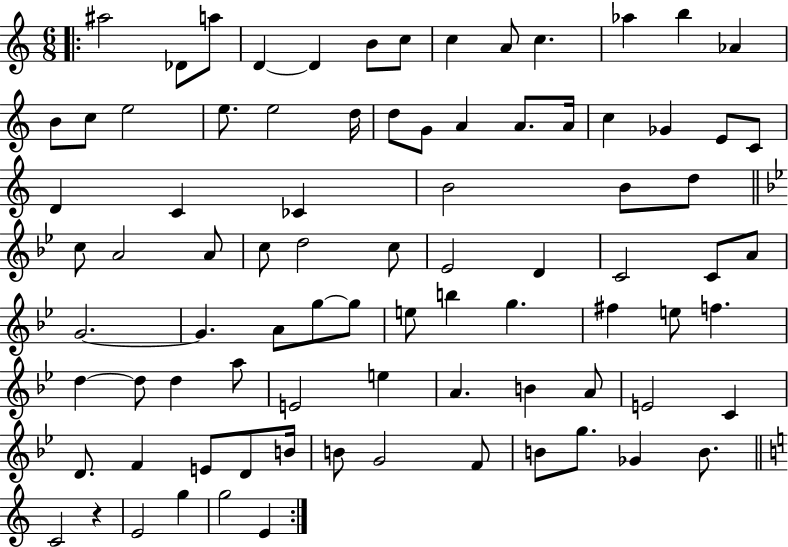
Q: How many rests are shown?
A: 1